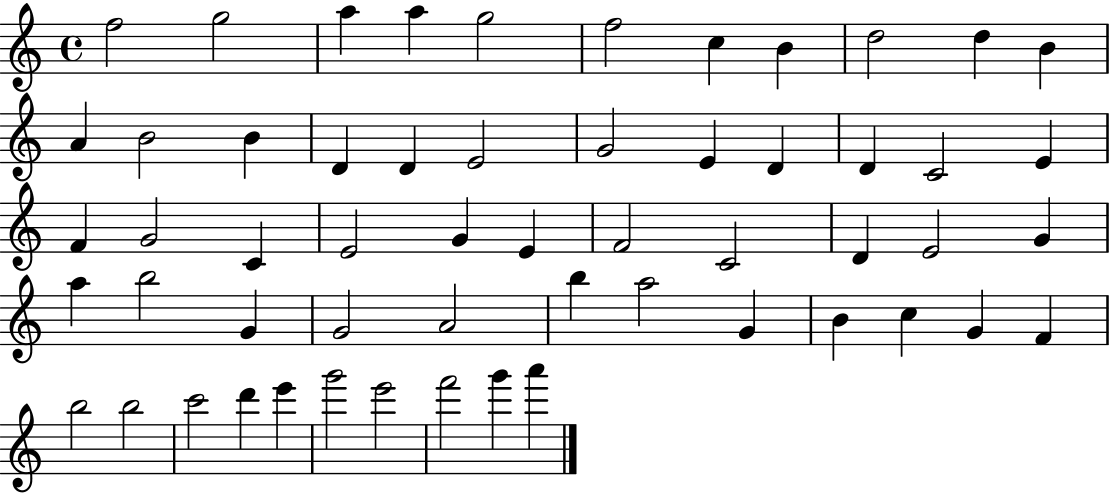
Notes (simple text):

F5/h G5/h A5/q A5/q G5/h F5/h C5/q B4/q D5/h D5/q B4/q A4/q B4/h B4/q D4/q D4/q E4/h G4/h E4/q D4/q D4/q C4/h E4/q F4/q G4/h C4/q E4/h G4/q E4/q F4/h C4/h D4/q E4/h G4/q A5/q B5/h G4/q G4/h A4/h B5/q A5/h G4/q B4/q C5/q G4/q F4/q B5/h B5/h C6/h D6/q E6/q G6/h E6/h F6/h G6/q A6/q